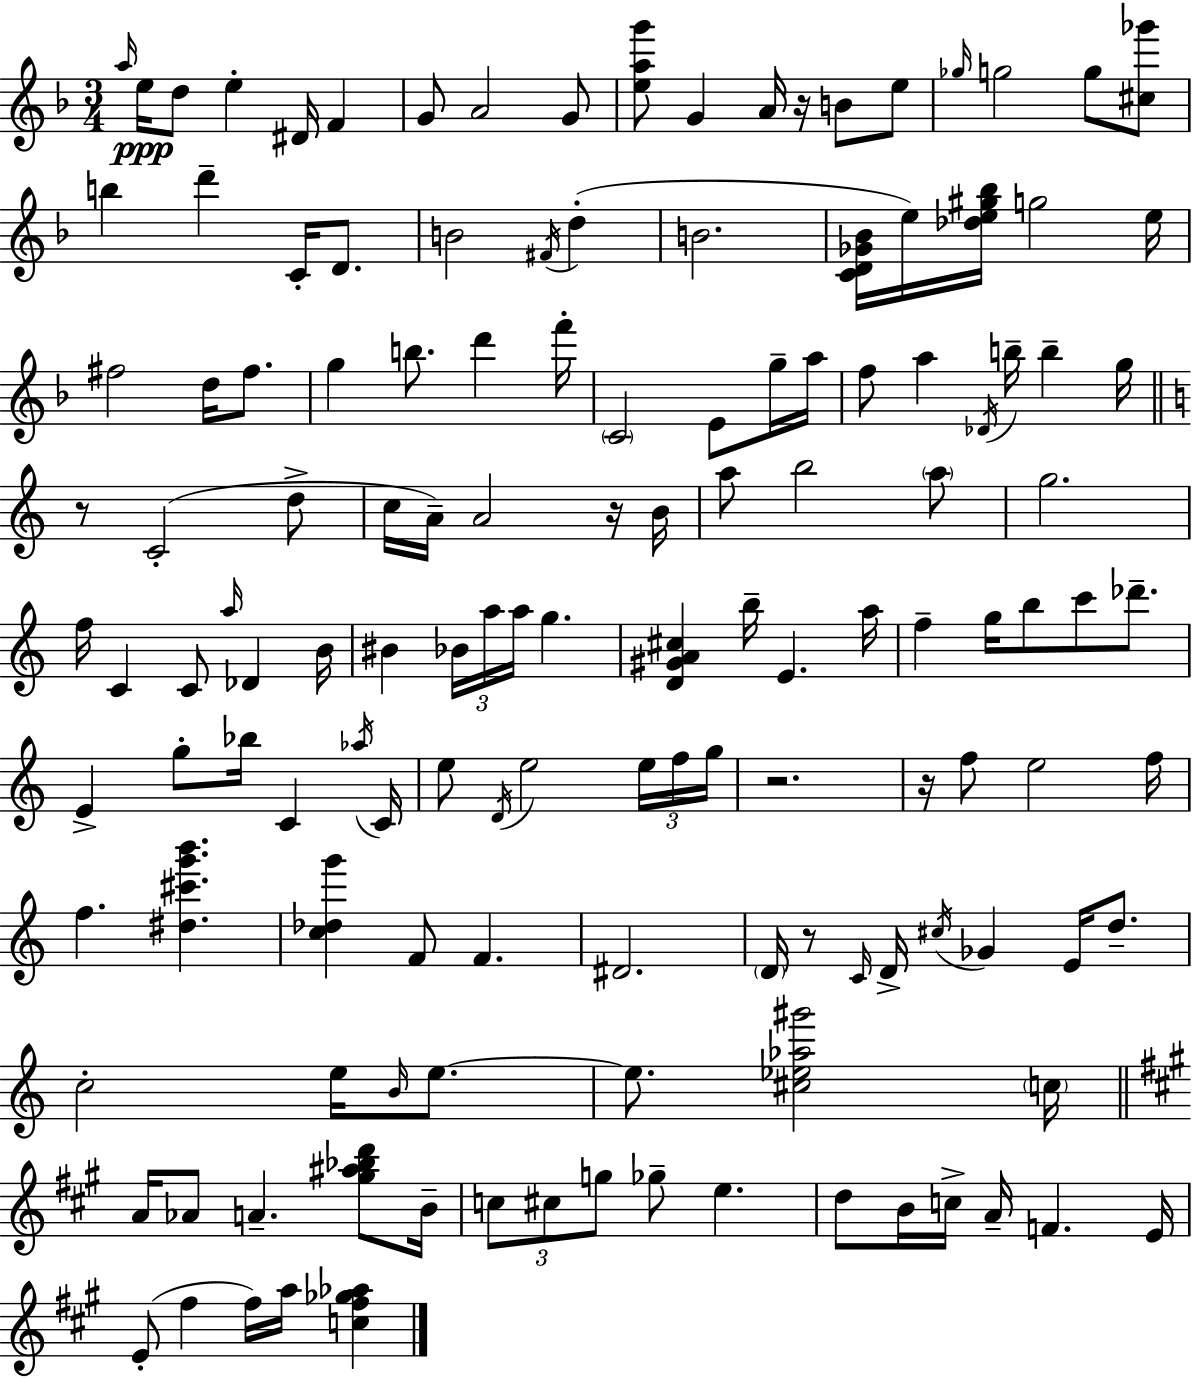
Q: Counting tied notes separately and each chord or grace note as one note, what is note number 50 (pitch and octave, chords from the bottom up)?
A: D5